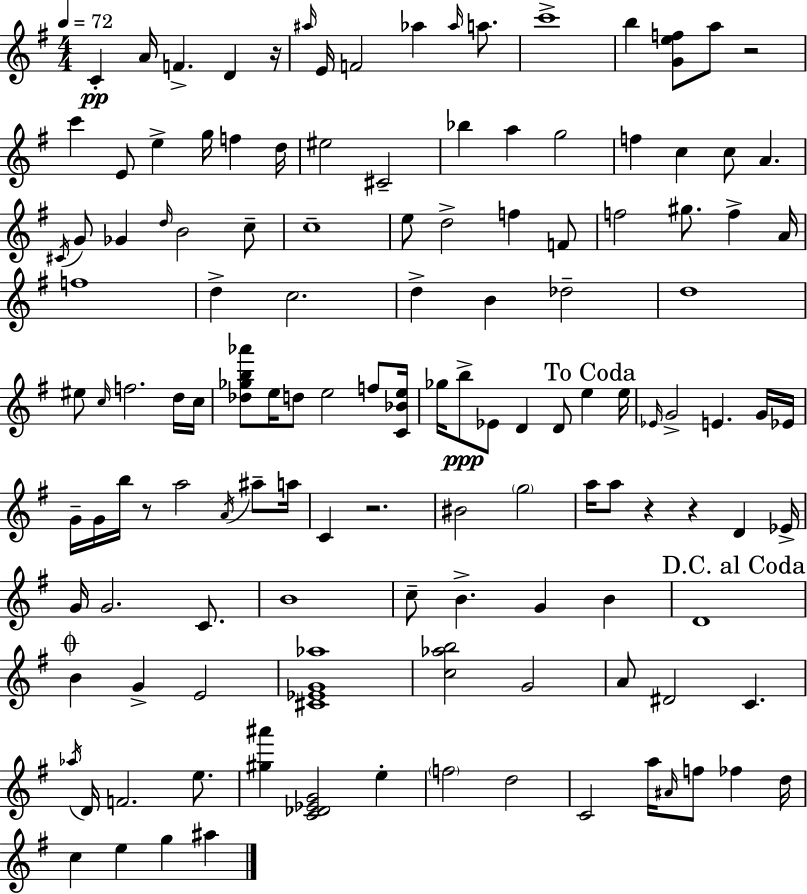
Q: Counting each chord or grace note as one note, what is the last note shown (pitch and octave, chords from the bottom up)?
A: A#5